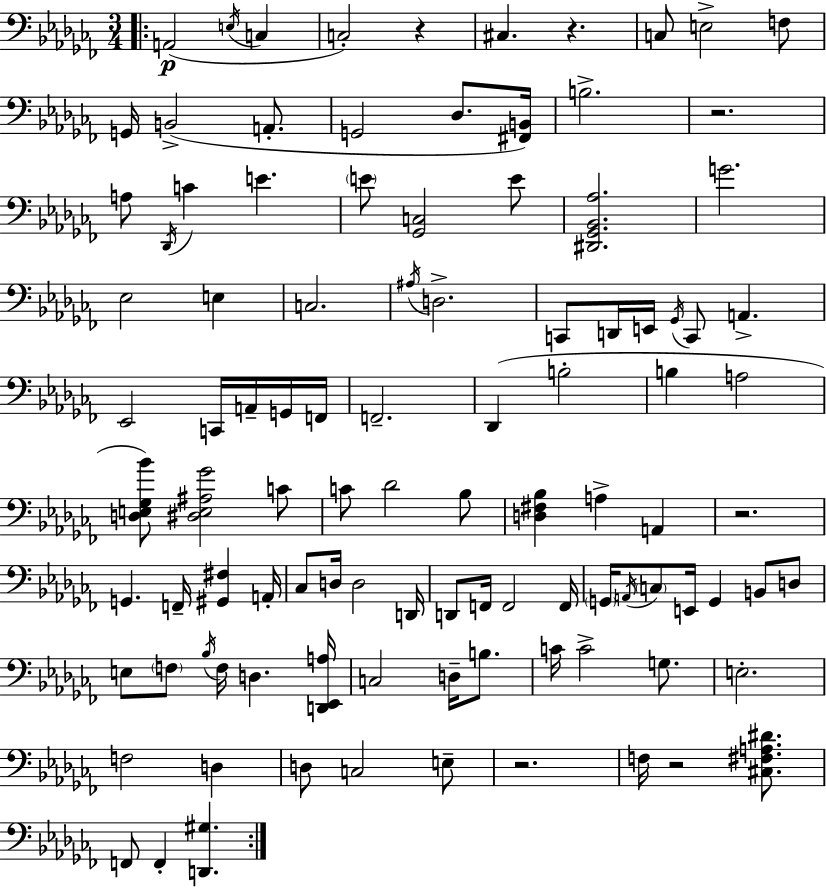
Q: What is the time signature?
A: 3/4